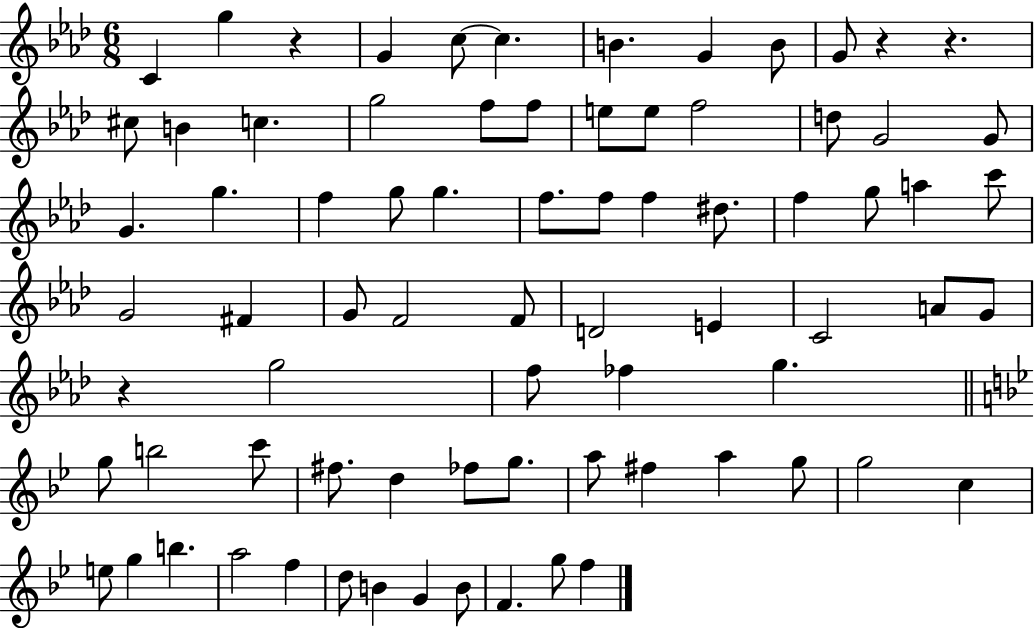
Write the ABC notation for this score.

X:1
T:
M:6/8
L:1/8
K:Ab
C2 g2 z2 | G2 c- c3 | =B3 G2 =B | G z2 z3 |
^c =B2 =c3 | g4 f f | =e =e f4 | =d G4 G |
G3 g3 | f2 g g3 | f3/2 f f2 ^d3/2 | f2 g =a2 c' |
G4 ^F2 | G F4 F | =D4 =E2 | C4 =A G |
z2 g4 | f _f2 g3 ||
K:Gm
g =b4 c' | ^f3/2 d2 _f g3/2 | a ^f2 a2 g | g4 c2 |
=e g2 =b3 | a4 f2 | d =B2 G2 =B | F3 g f2 |]